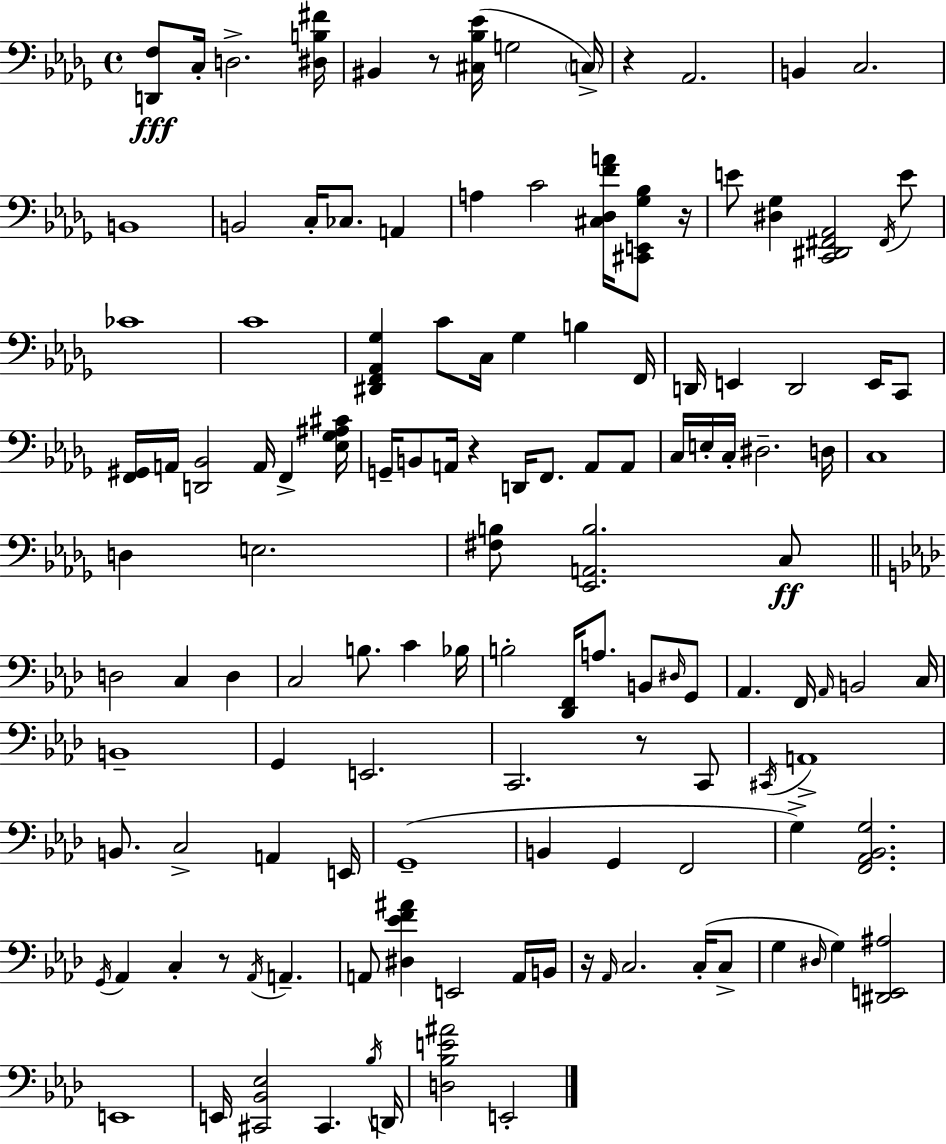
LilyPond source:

{
  \clef bass
  \time 4/4
  \defaultTimeSignature
  \key bes \minor
  <d, f>8\fff c16-. d2.-> <dis b fis'>16 | bis,4 r8 <cis bes ees'>16( g2 \parenthesize c16->) | r4 aes,2. | b,4 c2. | \break b,1 | b,2 c16-. ces8. a,4 | a4 c'2 <cis des f' a'>16 <cis, e, ges bes>8 r16 | e'8 <dis ges>4 <c, dis, fis, aes,>2 \acciaccatura { fis,16 } e'8 | \break ces'1 | c'1 | <dis, f, aes, ges>4 c'8 c16 ges4 b4 f,16 | d,16 e,4 d,2 e,16 c,8 | \break <f, gis,>16 a,16 <d, bes,>2 a,16 f,4-> <ees ges ais cis'>16 | g,16-- b,8 a,16 r4 d,16 f,8. a,8 a,8 | c16 e16-. c16-. dis2.-- d16 | c1 | \break d4 e2. | <fis b>8 <ees, a, b>2. c8\ff | \bar "||" \break \key aes \major d2 c4 d4 | c2 b8. c'4 bes16 | b2-. <des, f,>16 a8. b,8 \grace { dis16 } g,8 | aes,4. f,16 \grace { aes,16 } b,2 c16 | \break b,1-- | g,4 e,2. | c,2. r8 c,8 | \acciaccatura { cis,16 } a,1-> | \break b,8. c2-> a,4 e,16 | g,1--( | b,4 g,4 f,2 | g4->) <f, aes, bes, g>2. | \break \acciaccatura { g,16 } aes,4 c4-. r8 \acciaccatura { aes,16 } a,4.-- | a,8 <dis ees' f' ais'>4 e,2 a,16 b,16 | r16 \grace { aes,16 } c2. c16-.( c8-> | g4 \grace { dis16 } g4) <dis, e, ais>2 | \break e,1 | e,16 <cis, bes, ees>2 cis,4. \acciaccatura { bes16 } d,16 | <d bes e' ais'>2 e,2-. | \bar "|."
}